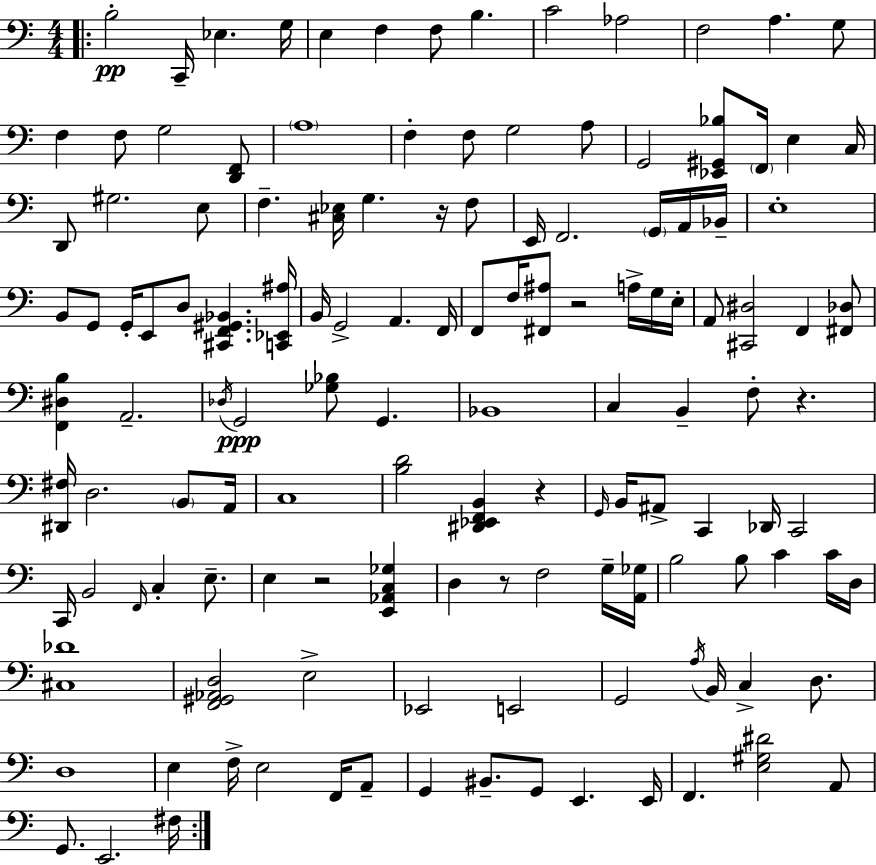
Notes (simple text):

B3/h C2/s Eb3/q. G3/s E3/q F3/q F3/e B3/q. C4/h Ab3/h F3/h A3/q. G3/e F3/q F3/e G3/h [D2,F2]/e A3/w F3/q F3/e G3/h A3/e G2/h [Eb2,G#2,Bb3]/e F2/s E3/q C3/s D2/e G#3/h. E3/e F3/q. [C#3,Eb3]/s G3/q. R/s F3/e E2/s F2/h. G2/s A2/s Bb2/s E3/w B2/e G2/e G2/s E2/e D3/e [C#2,F2,G#2,Bb2]/q. [C2,Eb2,A#3]/s B2/s G2/h A2/q. F2/s F2/e F3/s [F#2,A#3]/e R/h A3/s G3/s E3/s A2/e [C#2,D#3]/h F2/q [F#2,Db3]/e [F2,D#3,B3]/q A2/h. {Db3/s} G2/h [Gb3,Bb3]/e G2/q. Bb2/w C3/q B2/q F3/e R/q. [D#2,F#3]/s D3/h. B2/e A2/s C3/w [B3,D4]/h [D#2,Eb2,F2,B2]/q R/q {G2/s} B2/s A#2/e C2/q Db2/s C2/h C2/s B2/h {F2/s} C3/q E3/e. E3/q R/h [E2,Ab2,C3,Gb3]/q D3/q R/e F3/h G3/s [A2,Gb3]/s B3/h B3/e C4/q C4/s D3/s [C#3,Db4]/w [F2,G#2,Ab2,D3]/h E3/h Eb2/h E2/h G2/h {A3/s} B2/s C3/q D3/e. D3/w E3/q F3/s E3/h F2/s A2/e G2/q B#2/e. G2/e E2/q. E2/s F2/q. [E3,G#3,D#4]/h A2/e G2/e. E2/h. F#3/s